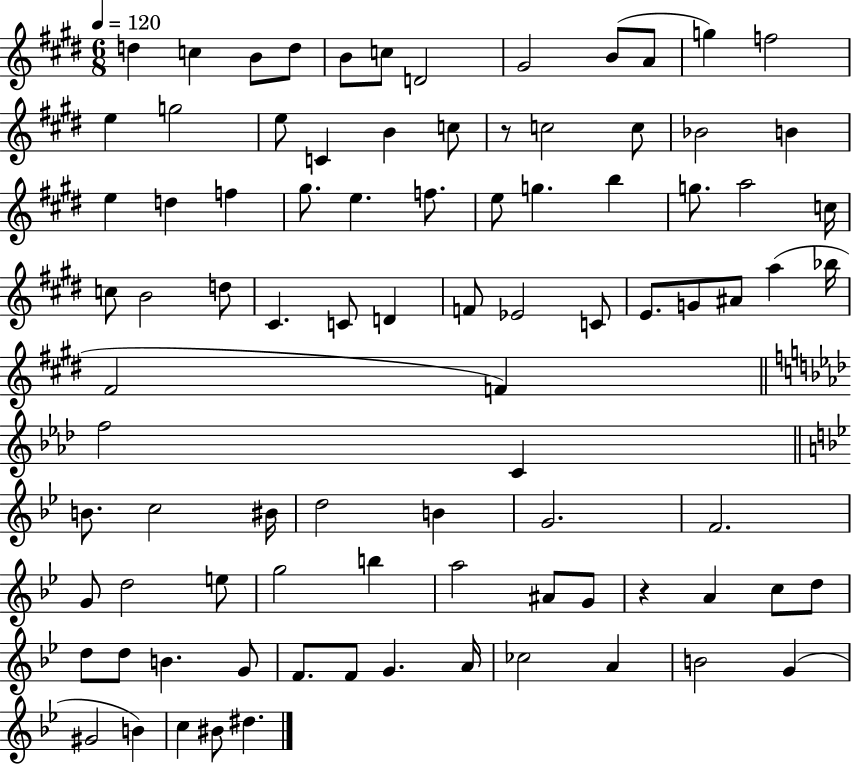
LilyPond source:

{
  \clef treble
  \numericTimeSignature
  \time 6/8
  \key e \major
  \tempo 4 = 120
  d''4 c''4 b'8 d''8 | b'8 c''8 d'2 | gis'2 b'8( a'8 | g''4) f''2 | \break e''4 g''2 | e''8 c'4 b'4 c''8 | r8 c''2 c''8 | bes'2 b'4 | \break e''4 d''4 f''4 | gis''8. e''4. f''8. | e''8 g''4. b''4 | g''8. a''2 c''16 | \break c''8 b'2 d''8 | cis'4. c'8 d'4 | f'8 ees'2 c'8 | e'8. g'8 ais'8 a''4( bes''16 | \break fis'2 f'4) | \bar "||" \break \key aes \major f''2 c'4 | \bar "||" \break \key bes \major b'8. c''2 bis'16 | d''2 b'4 | g'2. | f'2. | \break g'8 d''2 e''8 | g''2 b''4 | a''2 ais'8 g'8 | r4 a'4 c''8 d''8 | \break d''8 d''8 b'4. g'8 | f'8. f'8 g'4. a'16 | ces''2 a'4 | b'2 g'4( | \break gis'2 b'4) | c''4 bis'8 dis''4. | \bar "|."
}